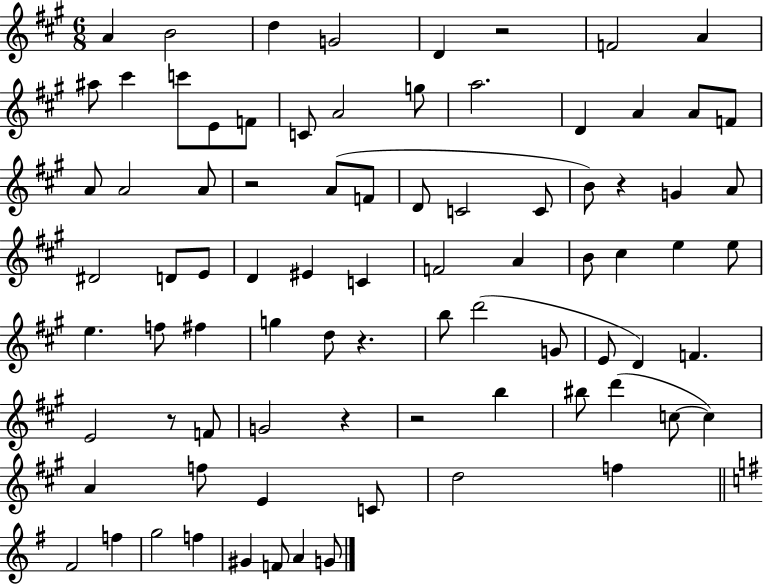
X:1
T:
M:6/8
L:1/8
K:A
A2 B4 | d2 =G4 | D2 z4 | =F4 A2 |
^a c'2 =c' E =F | =C A4 =g | a6 | D2 A2 A =F |
A A4 A | z4 (A =F | D =C4 =C | B) z2 =G2 A |
^D4 =D E | D2 ^E2 =C2 | =F4 A2 | B c2 e2 e |
e3 =f ^f2 | =g2 d z3 | b (d'4 =G | E D2) =F3 |
E4 z =F | =G4 z2 | z4 b2 | ^b (d'2 =c- =c2) |
A2 =f E2 =C | d4 =f2 ||
K:G
F4 =f2 | g4 =f2 | ^G2 =F A2 =G |]